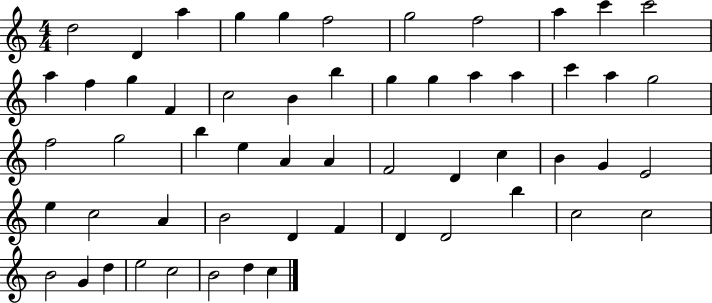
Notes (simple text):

D5/h D4/q A5/q G5/q G5/q F5/h G5/h F5/h A5/q C6/q C6/h A5/q F5/q G5/q F4/q C5/h B4/q B5/q G5/q G5/q A5/q A5/q C6/q A5/q G5/h F5/h G5/h B5/q E5/q A4/q A4/q F4/h D4/q C5/q B4/q G4/q E4/h E5/q C5/h A4/q B4/h D4/q F4/q D4/q D4/h B5/q C5/h C5/h B4/h G4/q D5/q E5/h C5/h B4/h D5/q C5/q